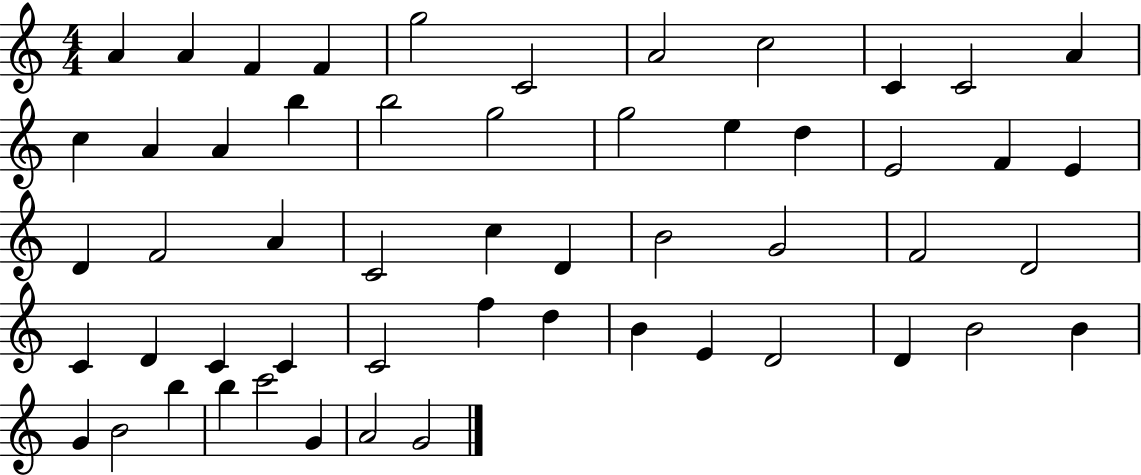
X:1
T:
M:4/4
L:1/8
K:C
A2 A2 F2 F2 | g4 C4 | A4 c4 | C2 C4 A2 |
c2 A2 A2 b2 | b4 g4 | g4 e2 d2 | E4 F2 E2 |
D2 F4 A2 | C4 c2 D2 | B4 G4 | F4 D4 |
C2 D2 C2 C2 | C4 f2 d2 | B2 E2 D4 | D2 B4 B2 |
G2 B4 b2 | b2 c'4 G2 | A4 G4 |]